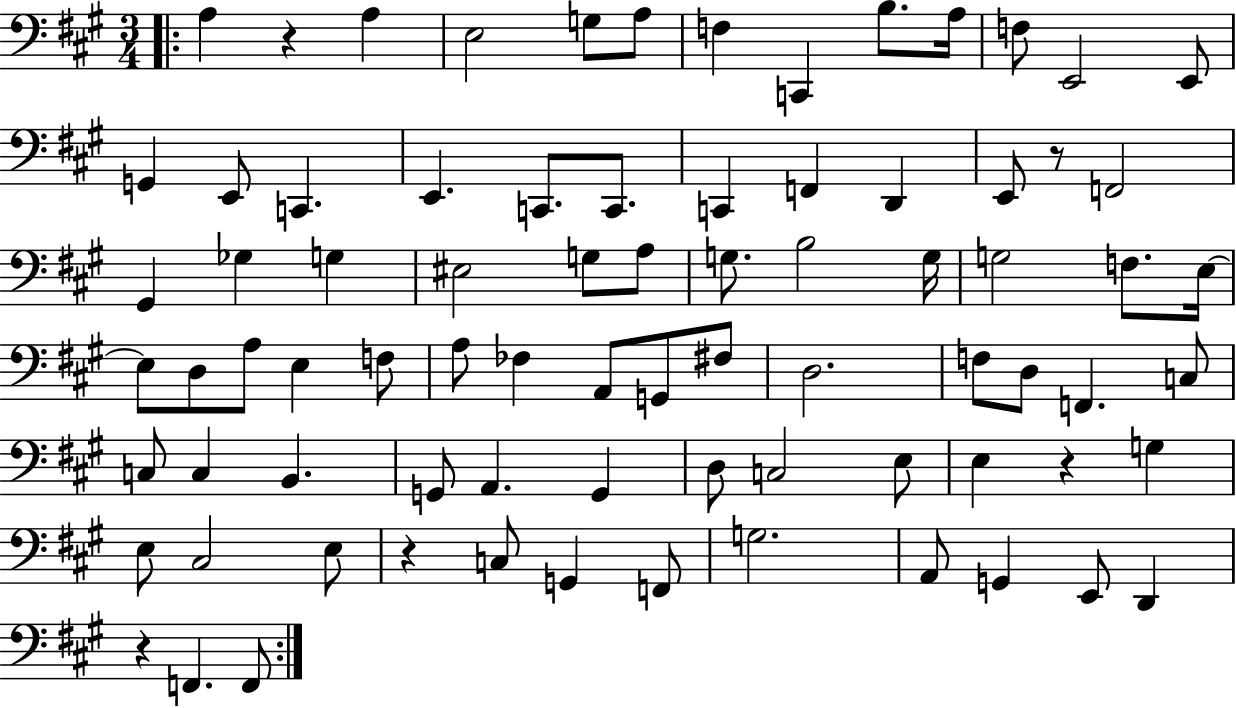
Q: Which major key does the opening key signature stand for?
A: A major